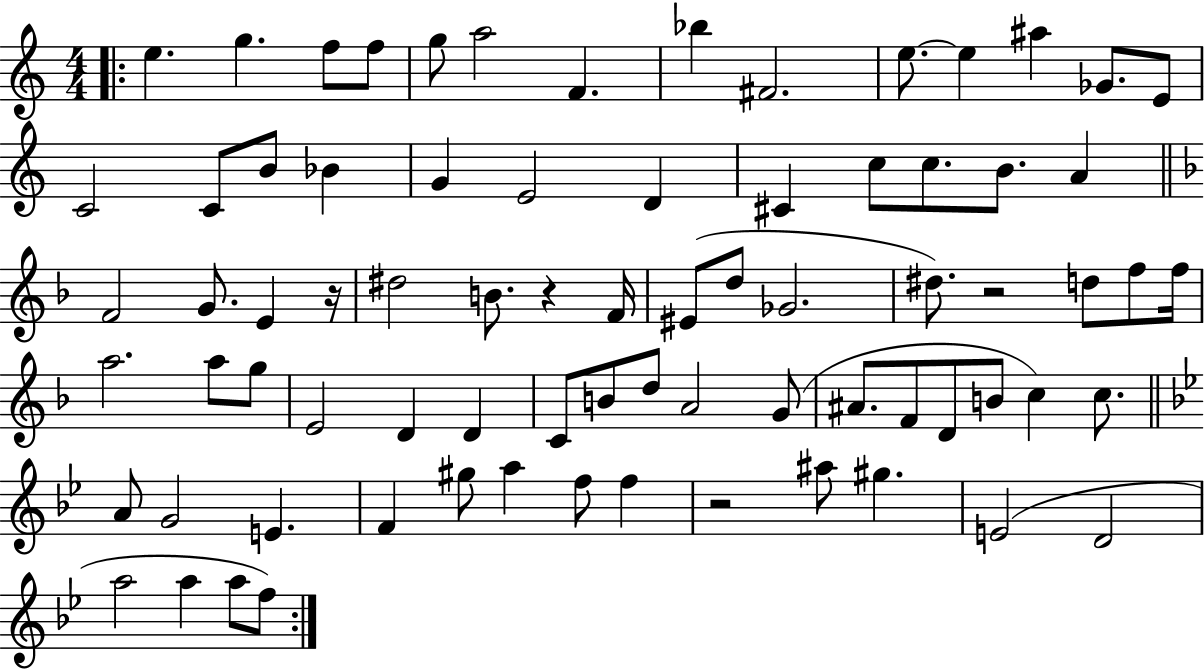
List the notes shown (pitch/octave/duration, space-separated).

E5/q. G5/q. F5/e F5/e G5/e A5/h F4/q. Bb5/q F#4/h. E5/e. E5/q A#5/q Gb4/e. E4/e C4/h C4/e B4/e Bb4/q G4/q E4/h D4/q C#4/q C5/e C5/e. B4/e. A4/q F4/h G4/e. E4/q R/s D#5/h B4/e. R/q F4/s E#4/e D5/e Gb4/h. D#5/e. R/h D5/e F5/e F5/s A5/h. A5/e G5/e E4/h D4/q D4/q C4/e B4/e D5/e A4/h G4/e A#4/e. F4/e D4/e B4/e C5/q C5/e. A4/e G4/h E4/q. F4/q G#5/e A5/q F5/e F5/q R/h A#5/e G#5/q. E4/h D4/h A5/h A5/q A5/e F5/e